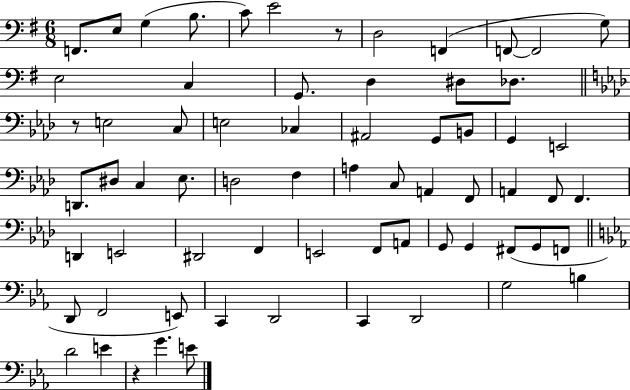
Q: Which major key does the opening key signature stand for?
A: G major